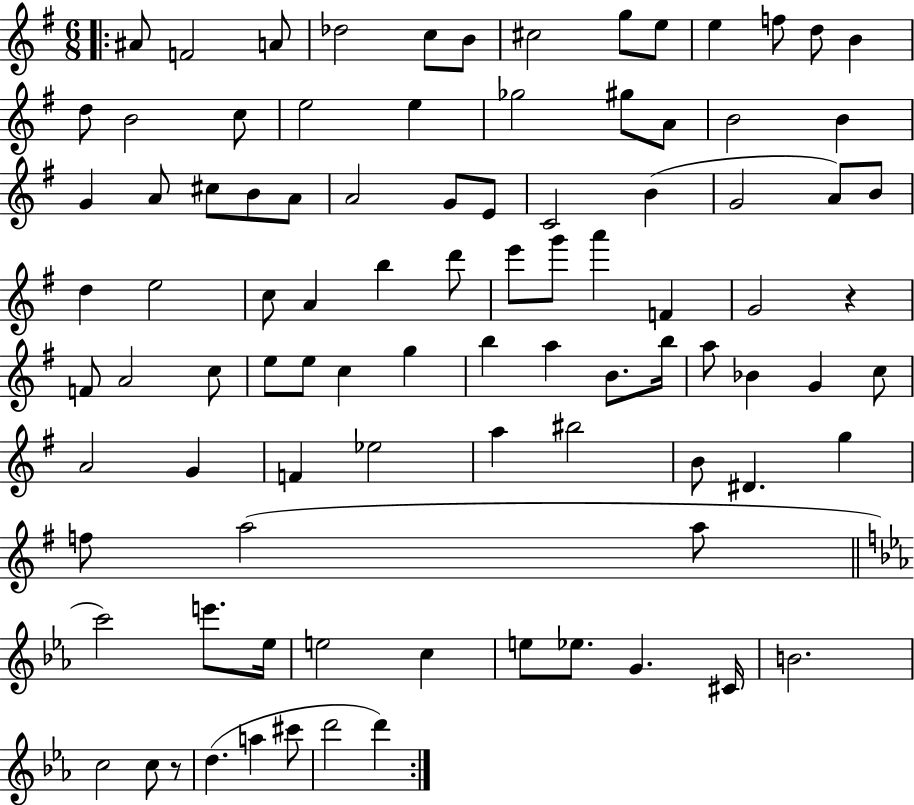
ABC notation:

X:1
T:
M:6/8
L:1/8
K:G
|: ^A =F4 =A | _d4 c B | ^c4 g e | e2 =f d B2 |
d B4 c | e4 e2 | _g4 ^g A | B4 B2 |
G2 A ^c B A | A4 G E | C4 (B2 | G4 A) B |
d2 e4 | c A2 b2 d' | e' g' a'2 =F2 | G4 z2 |
=F A4 c | e e c2 g2 | b2 a2 B3/2 b/2 | a _B2 G2 c |
A4 G2 | =F2 _e4 | a2 ^b4 | B ^D3 g2 |
=f (a4 a ||
K:Cm
c'4) =e'3/2 _e/2 | =e4 c2 | =e _e3/2 G3 ^C/2 | =B6 |
c4 c z | (d3 =a2 ^c' | d'4 d'2) :|